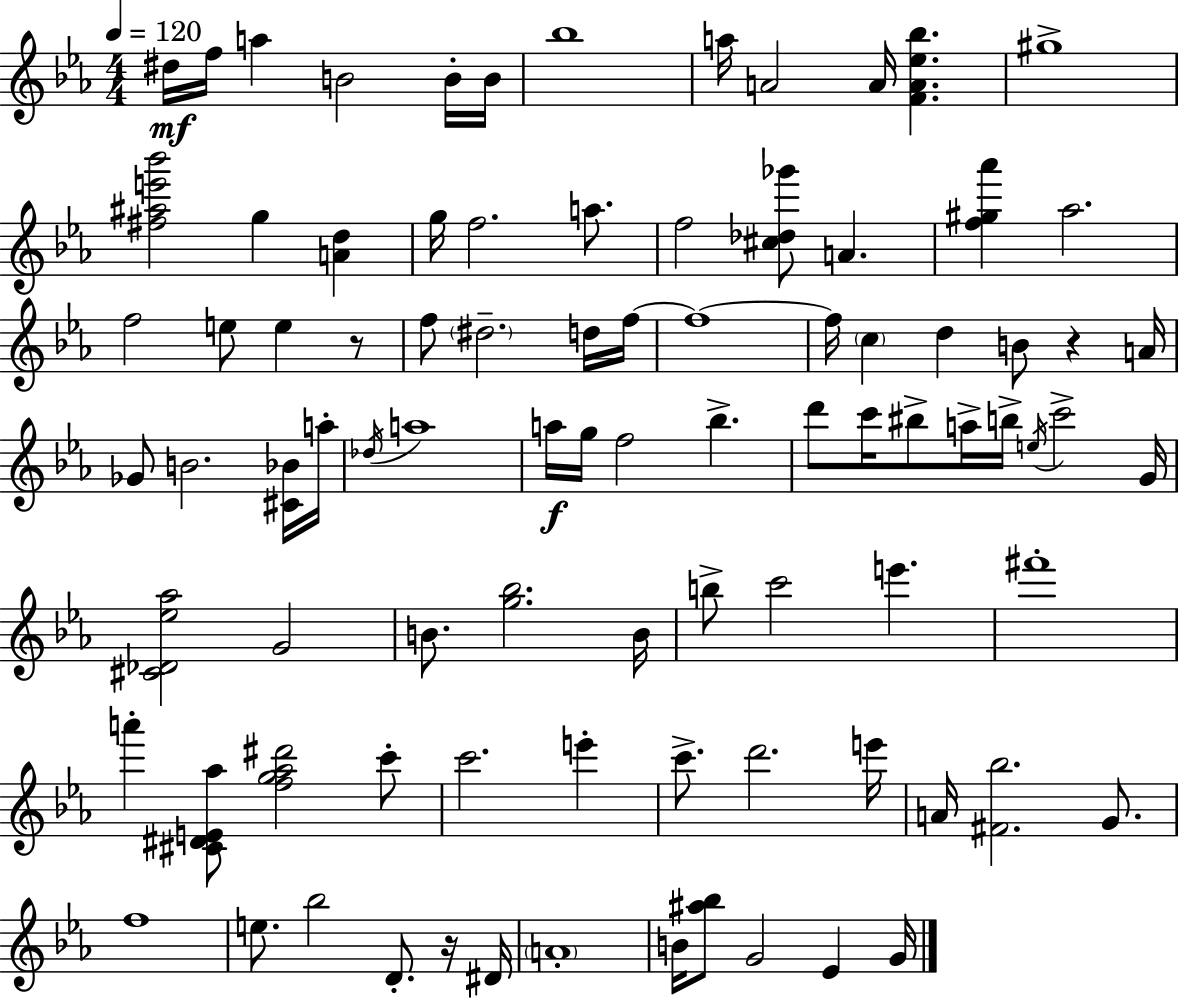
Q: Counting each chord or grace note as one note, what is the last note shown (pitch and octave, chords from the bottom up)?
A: G4